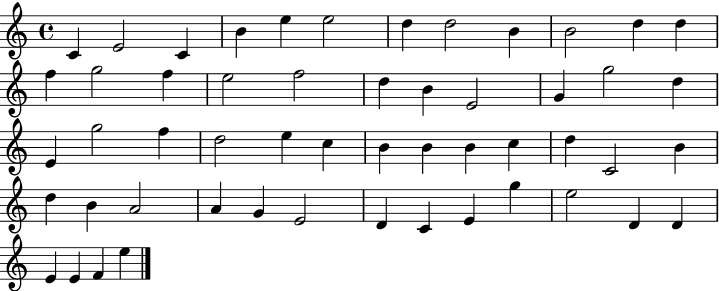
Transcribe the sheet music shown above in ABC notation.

X:1
T:
M:C
L:1/8
K:C
C2 E4 C2 | B2 e2 e4 | d2 d4 B2 | B4 d2 d2 |
f2 g4 f2 | e4 f4 | d2 B2 E4 | G2 g4 d2 |
E2 g4 f2 | d4 e2 c2 | B2 B2 B2 c2 | d2 C4 B2 |
d2 B2 A4 | A2 G2 E4 | D2 C2 E2 g2 | e4 D2 D2 |
E2 E2 F2 e2 |]